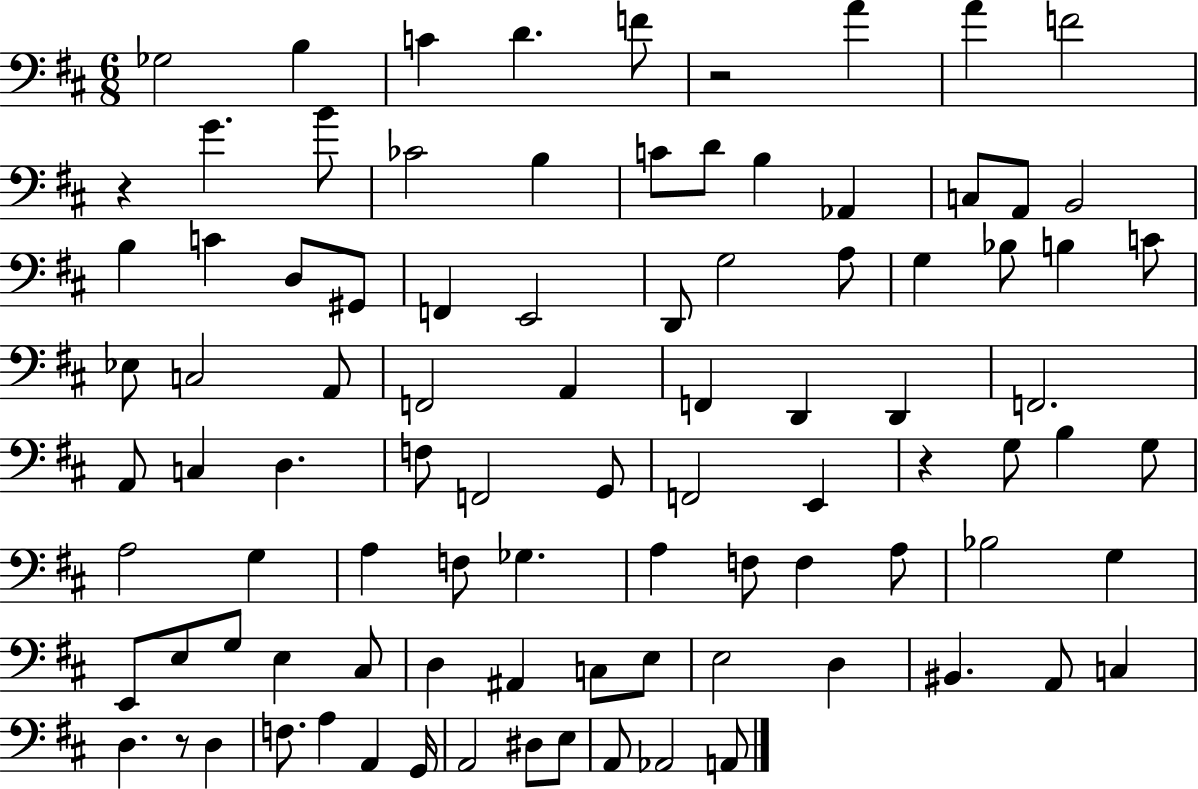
Gb3/h B3/q C4/q D4/q. F4/e R/h A4/q A4/q F4/h R/q G4/q. B4/e Cb4/h B3/q C4/e D4/e B3/q Ab2/q C3/e A2/e B2/h B3/q C4/q D3/e G#2/e F2/q E2/h D2/e G3/h A3/e G3/q Bb3/e B3/q C4/e Eb3/e C3/h A2/e F2/h A2/q F2/q D2/q D2/q F2/h. A2/e C3/q D3/q. F3/e F2/h G2/e F2/h E2/q R/q G3/e B3/q G3/e A3/h G3/q A3/q F3/e Gb3/q. A3/q F3/e F3/q A3/e Bb3/h G3/q E2/e E3/e G3/e E3/q C#3/e D3/q A#2/q C3/e E3/e E3/h D3/q B#2/q. A2/e C3/q D3/q. R/e D3/q F3/e. A3/q A2/q G2/s A2/h D#3/e E3/e A2/e Ab2/h A2/e